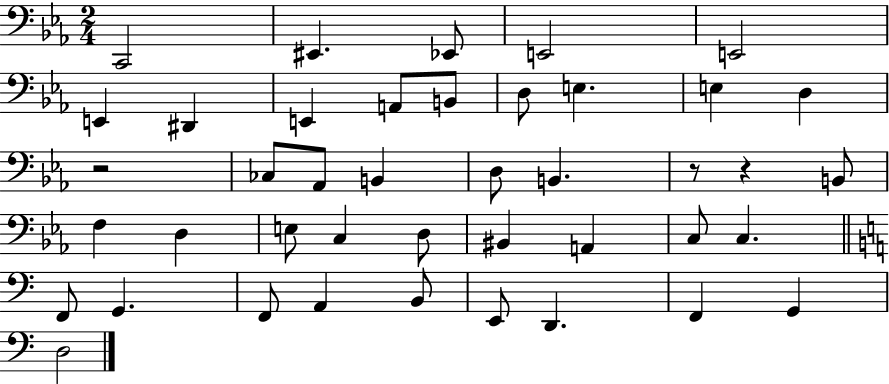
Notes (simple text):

C2/h E#2/q. Eb2/e E2/h E2/h E2/q D#2/q E2/q A2/e B2/e D3/e E3/q. E3/q D3/q R/h Cb3/e Ab2/e B2/q D3/e B2/q. R/e R/q B2/e F3/q D3/q E3/e C3/q D3/e B#2/q A2/q C3/e C3/q. F2/e G2/q. F2/e A2/q B2/e E2/e D2/q. F2/q G2/q D3/h